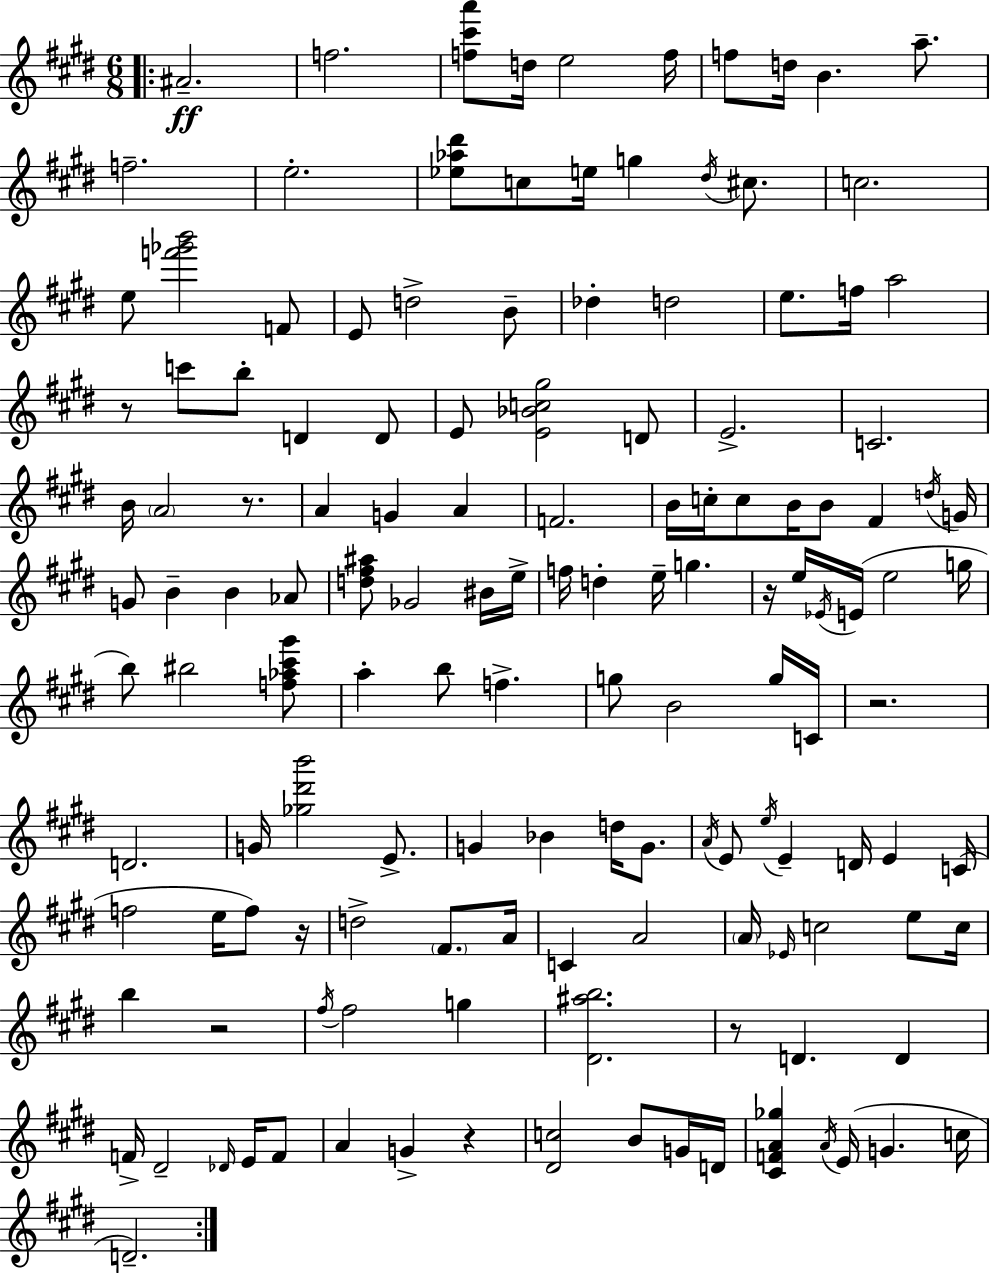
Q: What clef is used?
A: treble